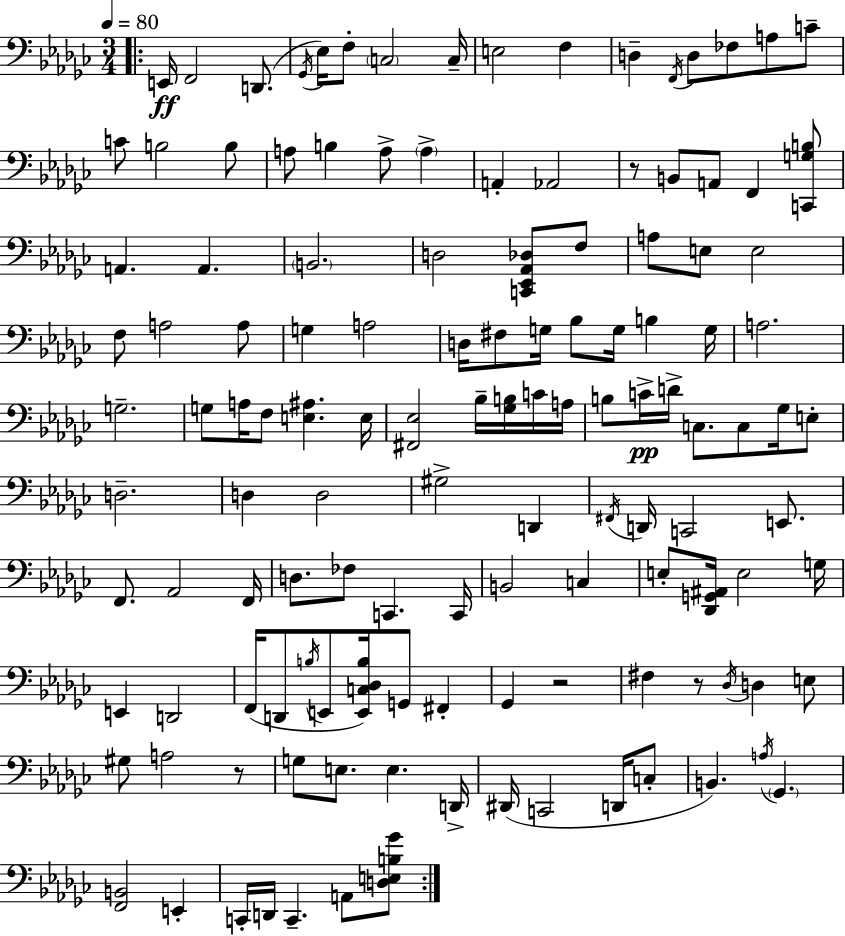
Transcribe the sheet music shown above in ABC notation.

X:1
T:
M:3/4
L:1/8
Q:1/4=80
K:Ebm clef=bass
|: !ff!=E,,/2 F,,4 (=D,,3/2 | {/G,,/2} E,/2) .F, =C,4 !tenuto!=C,/2 | =E,4 F,2 | !tenuto!=D,2 {/F,,/2} =D, _F, =A, !tenuto!=C |
=C =B,4 =B, | =A, =B,2 !accent!=A, !accent!=A,2 | .=A,,2 _A,,4 | z =B,, =A,, F,,2 [=C,,=G,=B,] |
=A,,3 =A,,3 | =B,,6 | =D,4 [=C,,E,,A,,_D,] F, | =A, =E, =E,4 |
F, =A,4 =A, | =G,2 =A,4 | =D,/2 ^F, =G,/2 B, =G,/2 =B,2 =G,/2 | =A,6 |
!tenuto!=G,6 | =G, =A,/2 F, [=E,^A,]3 =E,/2 | [^F,,E,]4 !tenuto!B,/2 [G,=B,]/2 =C/2 =A,/2 | =B, !pp!!accent!=C/2 !accent!=D/2 =C,3/2 =C, G,/2 .=E, |
!tenuto!=D,6 | =D,2 =D,4 | !accent!^G,4 =D,,2 | {/^F,,/2} =D,,/2 =C,,4 =E,,3/2 |
F,,3/2 A,,4 F,,/2 | =D,3/2 _F, =C,,3 =C,,/2 | =B,,4 =C,2 | .=E, [D,,=G,,^A,,]/2 =E,4 =G,/2 |
=E,,2 =D,,4 | (F,,/2 =D,, {/=B,/2} =E,, [=E,,=C,_D,=B,]/2) =G,, .^F,,2 | G,,2 z4 | ^F,2 z {/D,/2} =D,2 =E, |
^G, =A,4 z | =G, =E,3/2 =E,3 !accent!=D,,/2 | (^D,,/2 =C,,4 =D,,/2 .=C, | =B,,3) {/=A,/2} G,,3 |
[F,,=B,,]4 .=E,,2 | .=C,,/2 =D,,/2 !tenuto!=C,,3 =A,, [=D,=E,=B,G] :|